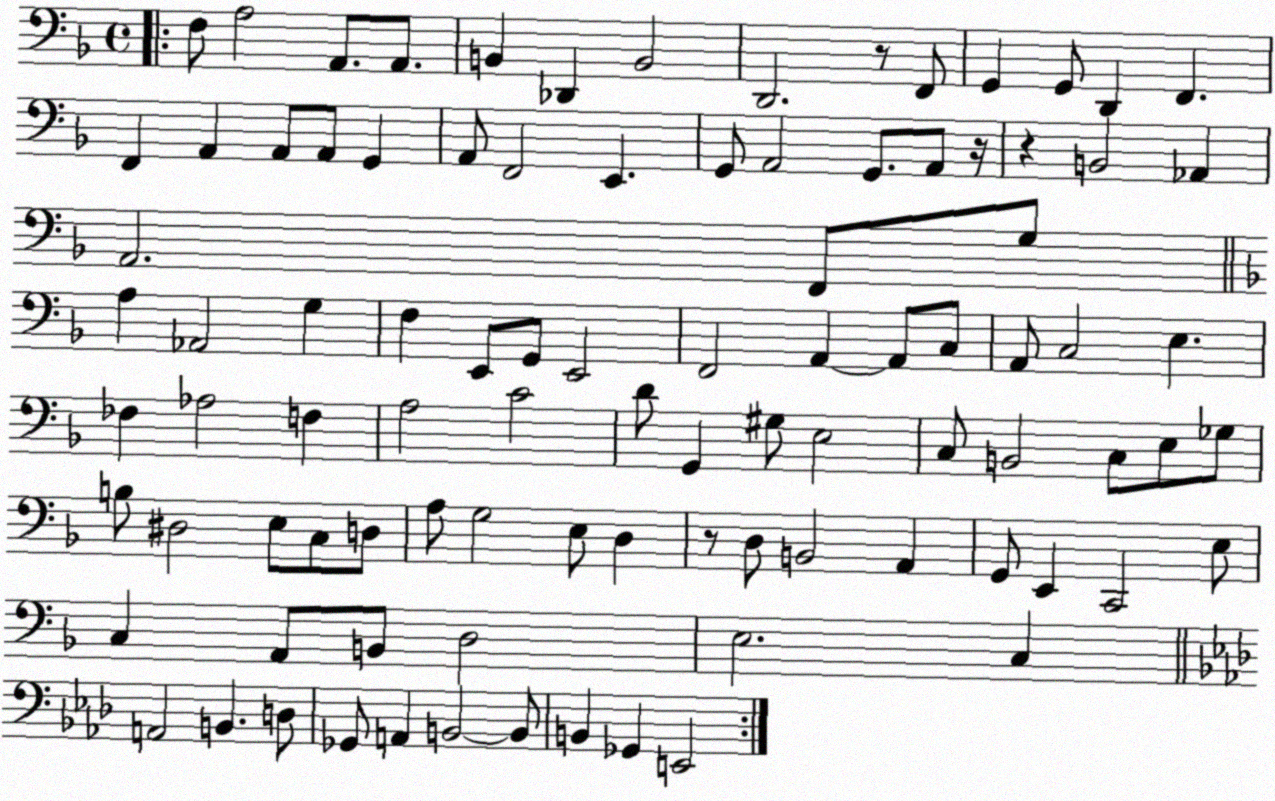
X:1
T:
M:C
L:1/8
K:F clef=bass
|: F, A,4 A,,3/2 A,,3/2 | =B,,2 _D,,2 =B,,4 | D,,6 z F,, | G,,2 G,, D,,2 F,,3 |
F,,2 A,,2 A,, A,, G,,2 | A,, F,,4 E,,3 | G,, A,,4 G,,3/2 A,, z/2 | z2 =B,,4 _A,,2 |
A,,6 F,, G, ||
K:F clef=bass
A,2 _A,,4 G,2 | F,2 E,, G,, E,,4 | F,,4 A,,2- A,, C, | A,, C,4 E,3 |
_F,2 _A,4 =F,2 | A,4 C4 | D G,,2 ^G, E,4 | C, =B,,4 C, E, _G, |
=B, ^D,4 E, C, =D, | A, G,4 E, D,2 | z D, =B,,4 A,,2 | G,, E,,2 C,,4 E, |
C,2 A,, =B,, D,4 | E,6 C,2 ||
K:Fm clef=bass
=A,,4 =B,,3 =D, | _G,, =A,,2 =B,,4- =B,, | =B,,2 _G,,2 =E,,4 :|